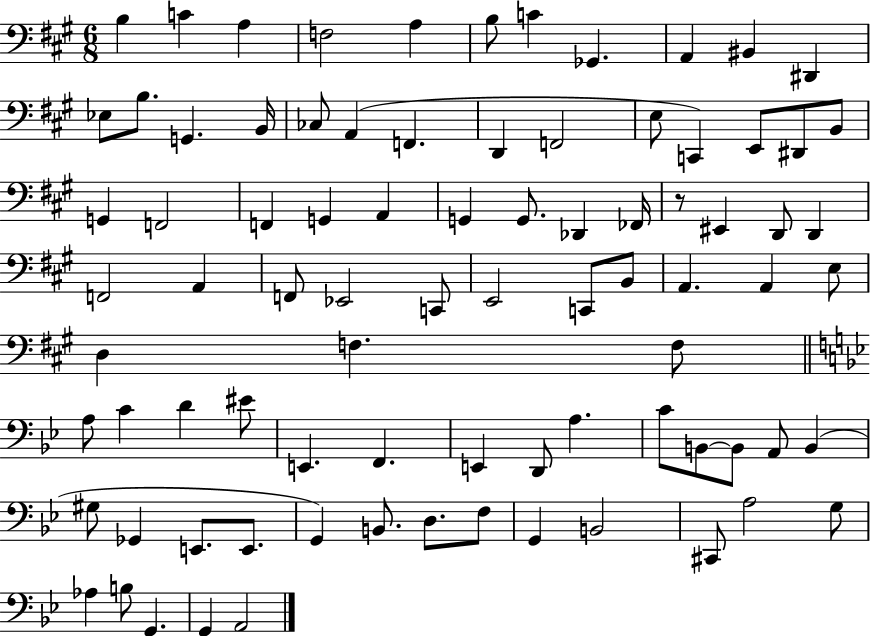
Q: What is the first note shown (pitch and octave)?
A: B3